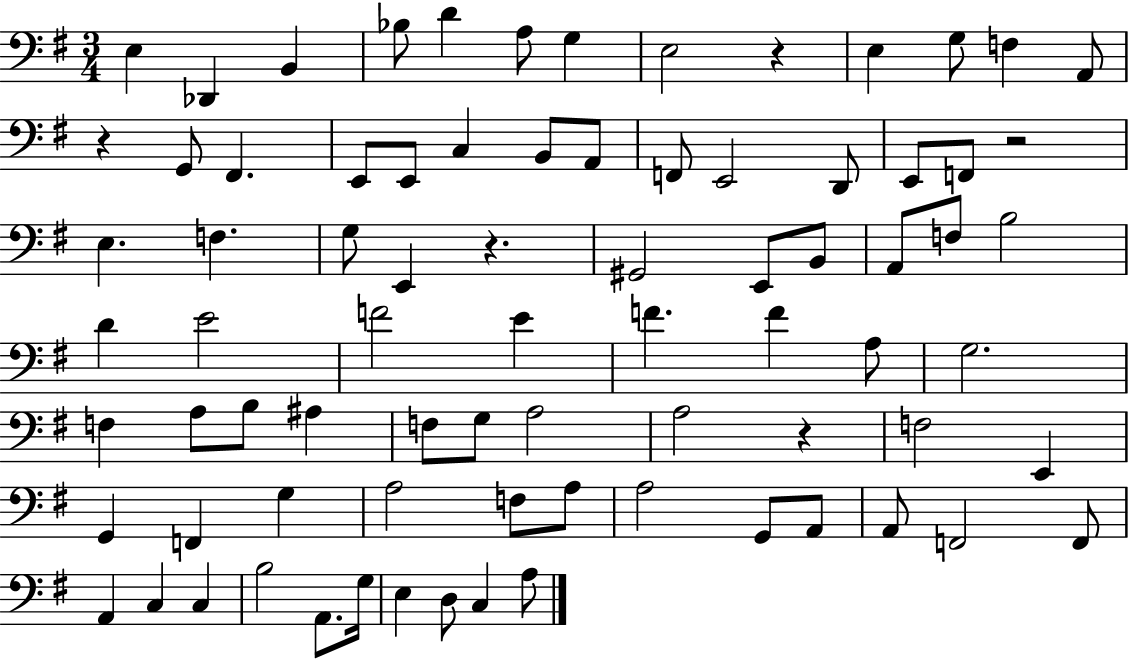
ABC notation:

X:1
T:
M:3/4
L:1/8
K:G clef=bass
E,2 _D,,2 B,,2 | _B, D2 A, G,2 | E,4 z2 | E,2 G, =F,2 A,, |
z2 G,, F,,3 | E,, E,, C,2 B,, A,, | =F,, E,,4 D,, | E,, =F,, z4 |
E,3 =F,3 | G, E,,2 z3 | ^G,,4 E,, B,, | A,, =F, B,4 |
D2 E4 | =F4 E2 | =F3 =F2 A, | G,6 |
=F,2 A, B, ^A,2 | =F, G, A,4 | A,4 z2 | =F,4 E,,2 |
G,,2 =F,,2 G,2 | A,4 =F, A, | A,4 G,, A,, | A,, =F,,4 =F,, |
A,,2 C,2 C,2 | B,4 A,,3/2 G,/2 | E,2 D, C,2 A, |]